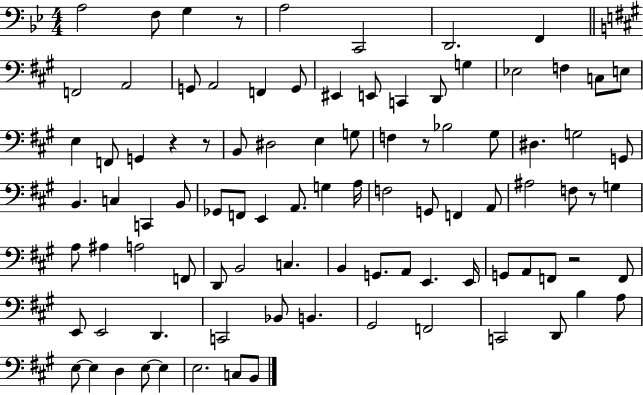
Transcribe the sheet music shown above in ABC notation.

X:1
T:
M:4/4
L:1/8
K:Bb clef=bass
A,4 F, G,2 z | A,4 C,,4 | D,,6 F,,2 ||
K:A clef=bass
=F,,4 A,,4 | =G,, A,,4 =F,,2 =G,, | ^E,,2 =E,, =C,,2 D,, =G,2 | _E,4 =F,2 =C, =E, |
E,2 =F,, =G,,2 z2 z | B,, ^D,4 E,2 =G, | =F,2 z _B,4 G, | ^D,3 =G,4 =G,, |
B,,3 =C,2 =C,,2 B,, | _G,, =F,, E,,2 A,,3/2 =G,2 A,/2 | =F,4 =G,, =F,,2 A,, | ^A,4 =F, z =G,2 |
A, ^A,2 =A,4 =F,, | D,, B,,4 =C,3 | B,,2 =G,,3/2 A,, E,,3 E,,/2 | =G,, A,, =F,, z4 =F,, |
E,, E,,4 D,,3 | =C,,4 _B,, =B,,3 | G,,4 =F,,4 | =C,,4 D,, B,2 A, |
E,- E,2 D,2 E,- E,2 | E,6 =C, B,, |]